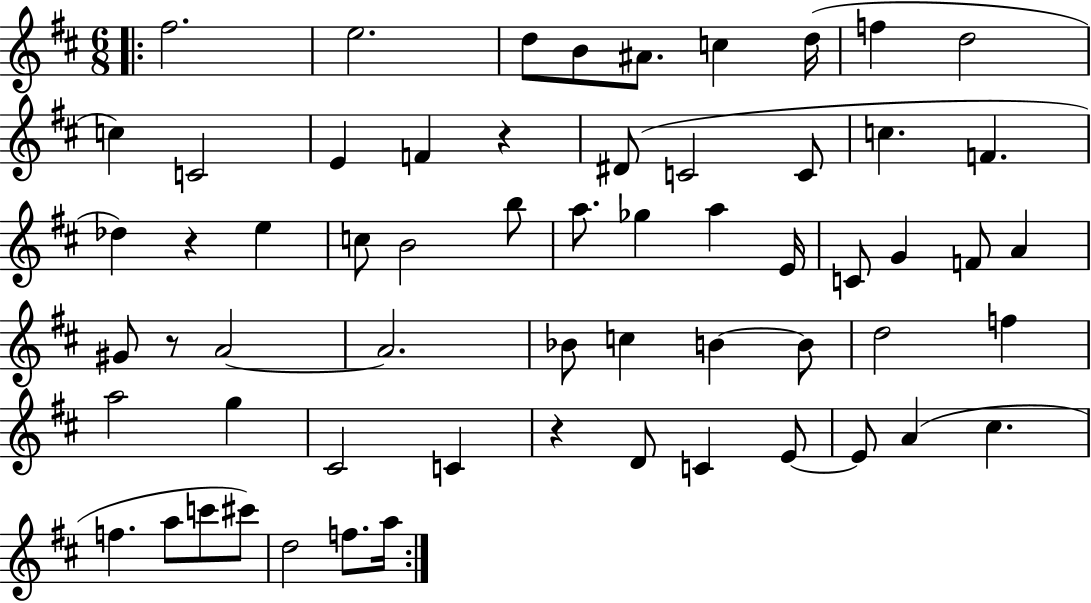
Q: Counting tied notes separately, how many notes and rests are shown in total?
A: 61